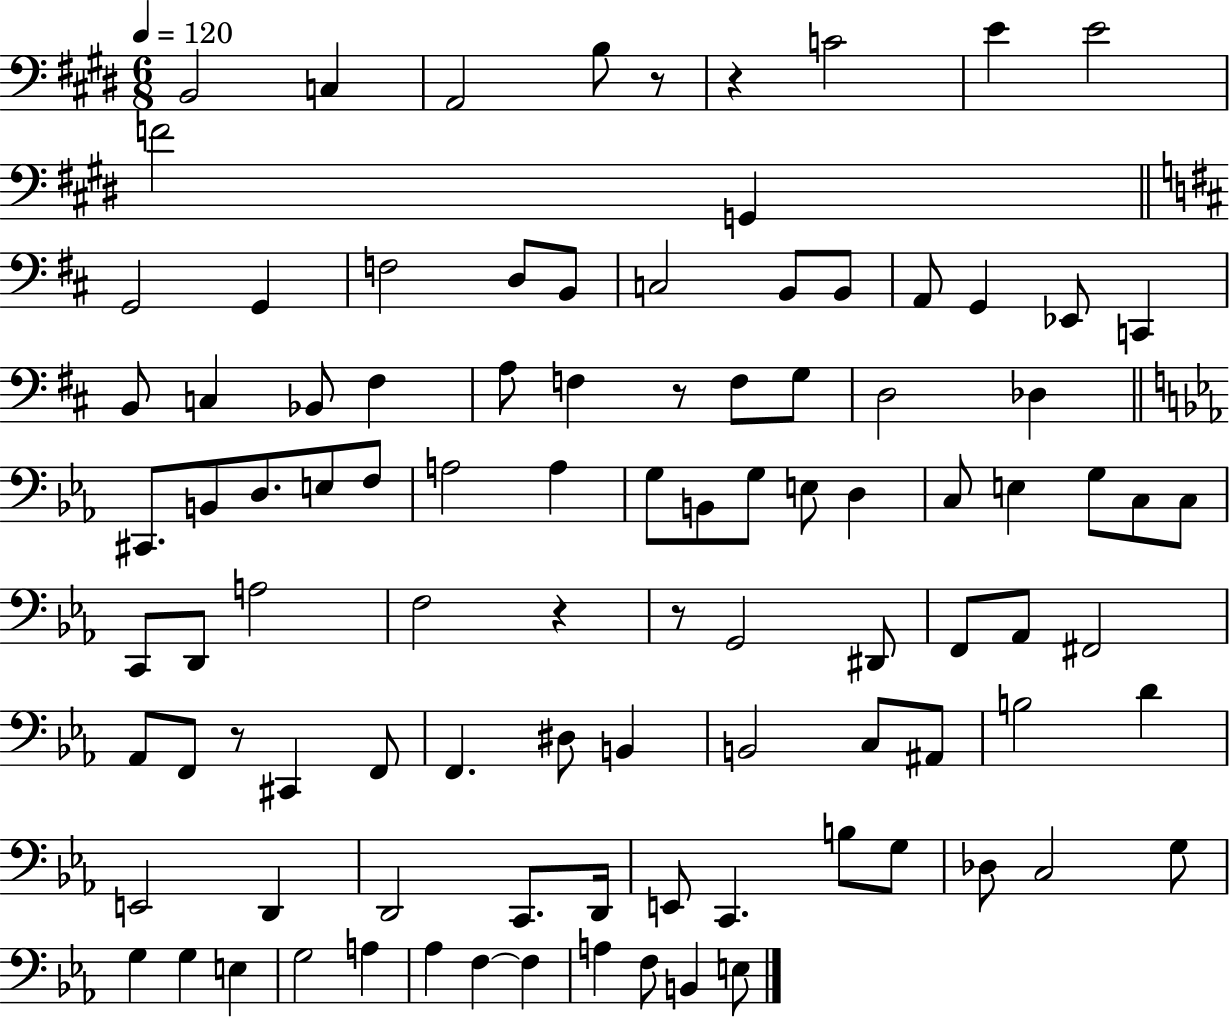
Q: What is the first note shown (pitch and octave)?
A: B2